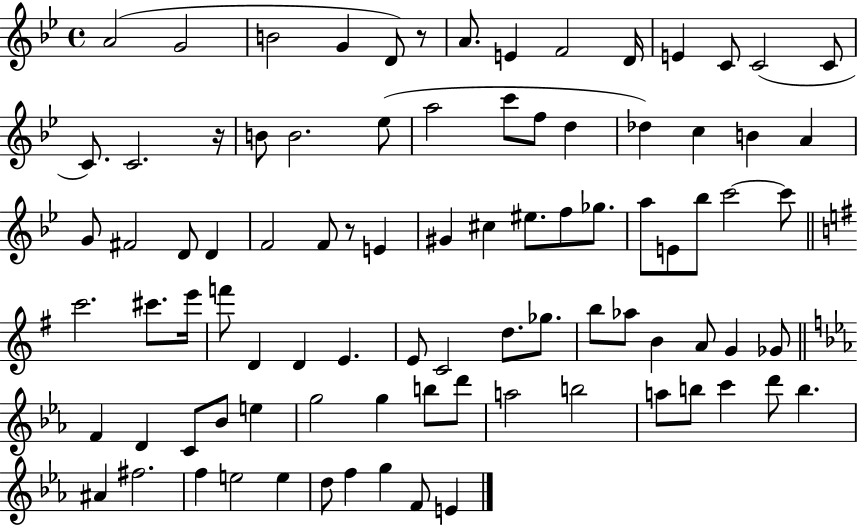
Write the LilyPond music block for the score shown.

{
  \clef treble
  \time 4/4
  \defaultTimeSignature
  \key bes \major
  a'2( g'2 | b'2 g'4 d'8) r8 | a'8. e'4 f'2 d'16 | e'4 c'8 c'2( c'8 | \break c'8.) c'2. r16 | b'8 b'2. ees''8( | a''2 c'''8 f''8 d''4 | des''4) c''4 b'4 a'4 | \break g'8 fis'2 d'8 d'4 | f'2 f'8 r8 e'4 | gis'4 cis''4 eis''8. f''8 ges''8. | a''8 e'8 bes''8 c'''2~ c'''8 | \break \bar "||" \break \key g \major c'''2. cis'''8. e'''16 | f'''8 d'4 d'4 e'4. | e'8 c'2 d''8. ges''8. | b''8 aes''8 b'4 a'8 g'4 ges'8 | \break \bar "||" \break \key ees \major f'4 d'4 c'8 bes'8 e''4 | g''2 g''4 b''8 d'''8 | a''2 b''2 | a''8 b''8 c'''4 d'''8 b''4. | \break ais'4 fis''2. | f''4 e''2 e''4 | d''8 f''4 g''4 f'8 e'4 | \bar "|."
}